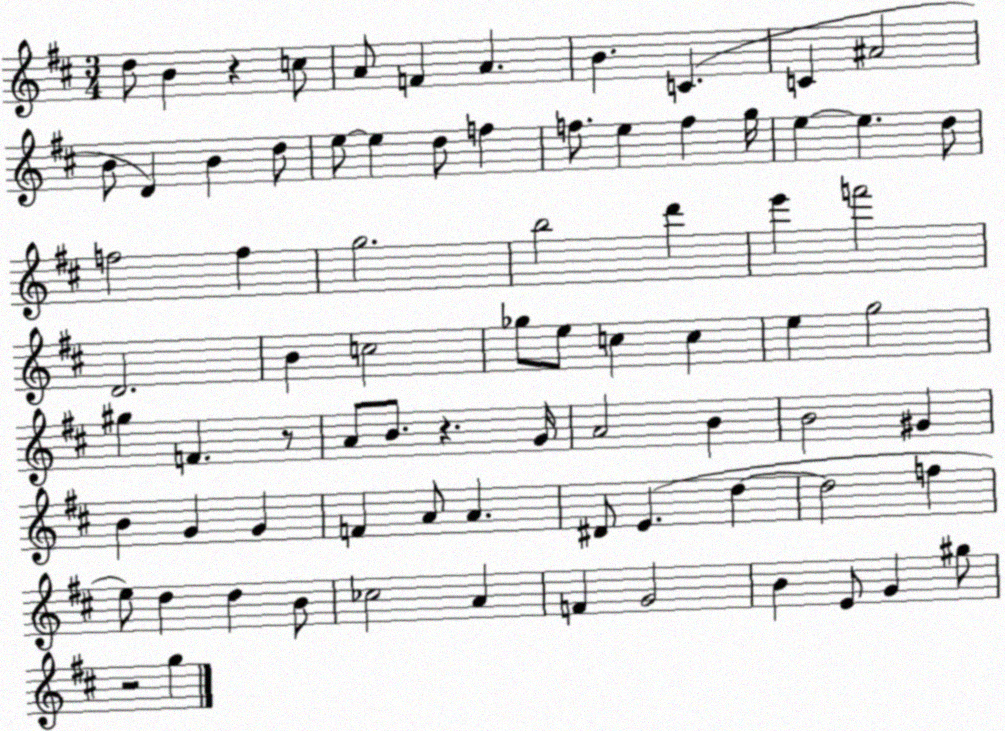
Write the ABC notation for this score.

X:1
T:
M:3/4
L:1/8
K:D
d B2 z2 =c | A =F2 A3 | B3 (=C3 | =C2 ^A4 |
B D2) B2 d | e- e2 d =f2 | =f3/2 e2 =f2 g/2 | e2- e3 d |
=f4 =f2 | g6 | b4 d'2 | e'2 =f'4 |
D6 | B2 =c4 | _g e =c2 =c2 | e2 g4 |
^g2 =F3 z | A B3/2 z3 G/2 | A4 B2 | B4 ^G2 |
B2 G2 G2 | =F2 A A3 | ^D (E3 =d2- | d4 =f2 |
e) d2 d2 B | _c4 A2 | =F2 G4 | B2 E G2 ^g |
z4 g2 |]